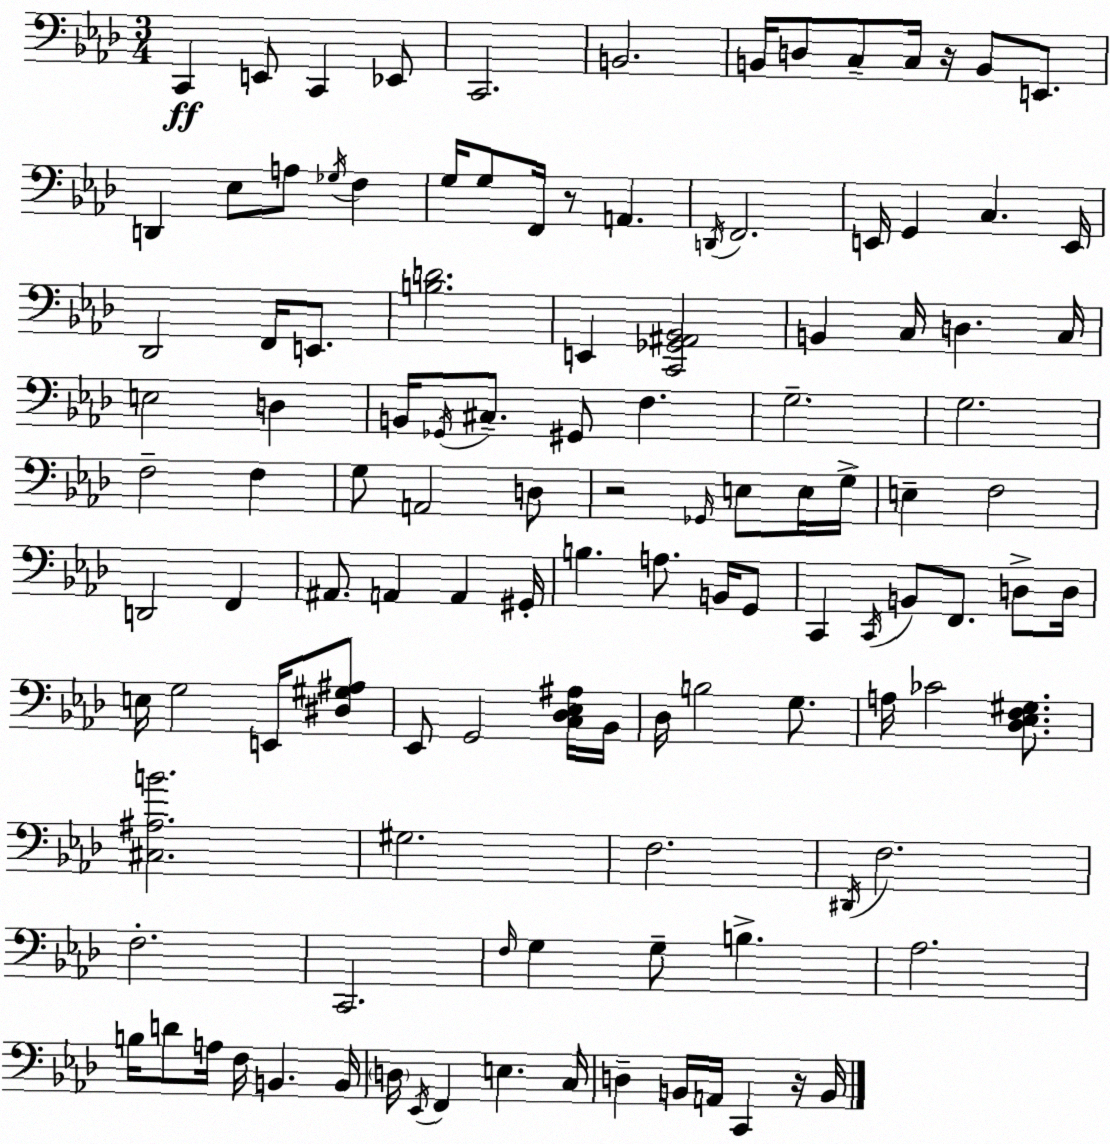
X:1
T:
M:3/4
L:1/8
K:Ab clef=bass
!ff!C,,2 =E,, C,,2 _E,, | C,,6 | =B,,6 | =B,,/2 =D, !tenuto!C, C,/2 z/2 =B,, =E,,3/2 |
=D,,2 E, =A, {/_G,/2} F,2 | G,/2 G, F,,/2 z =A,,3 | {/=D,,/2} F,,6 | =E,,/2 G,,2 C,3 =E,,/2 |
D,,4 F,,/2 =E,,3/2 | [=B,=D]6 | =E,,2 [C,,_G,,^A,,B,,]4 | =B,,2 C,/2 =D,3 C,/2 |
=E,4 =D,2 | =B,,/2 {/_G,,/2} !tenuto!^C,3/2 ^G,, F,3 | !tenuto!G,6 | G,6 |
!tenuto!F,4 F,2 | G, =A,,4 =D, | z4 {_G,,/2} =E, =E,/2 !accent!=G,/2 | !tenuto!=E,2 F,4 |
=D,,4 F,,2 | ^A,,3/2 =A,,2 =A,,2 .^G,,/2 | =B,3 =A,3/2 =B,,/2 G,, | C,,2 {/C,,/2} =B,, F,,3/2 !accent!=D, =D,/2 |
=E,/2 G,4 =E,,/2 [^D,^G,^A,] | E,, G,,4 [C,D,E,^A,]/2 B,,/2 | D,/2 =B,4 G,3/2 | =A,/2 _C4 [D,E,F,^G,]3/2 |
[^C,^A,=B]6 | ^G,6 | F,6 | {/^D,,/2} F,6 |
.F,6 | C,,6 | {F,/2} G,2 !tenuto!G, !accent!=B,3 | A,6 |
=B,/2 =D =A,/2 F,/2 =B,,3 =B,,/2 | =D,/2 {/E,,/2} F,,2 =E,3 C,/2 | !tenuto!=D,2 =B,,/2 =A,,/2 C,,2 z/2 =B,,/2 |]